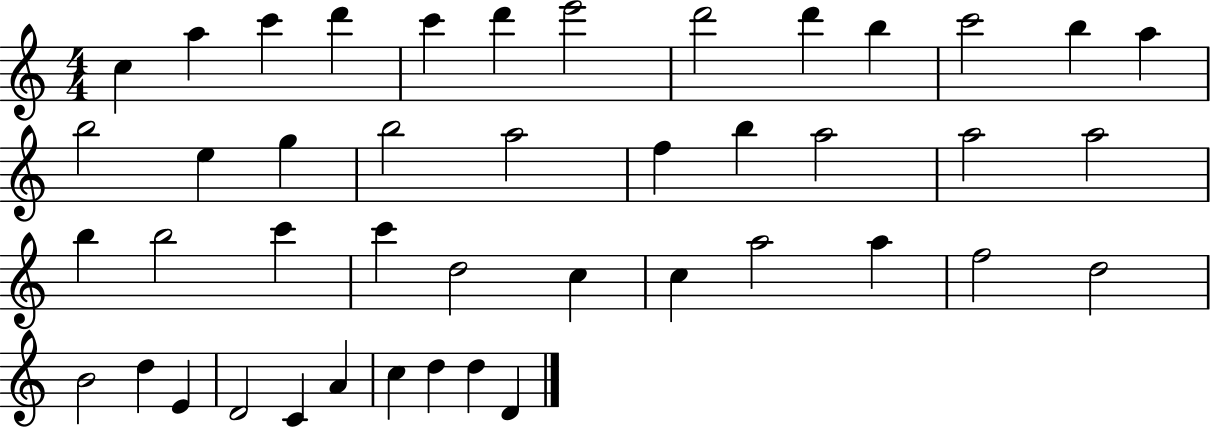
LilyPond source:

{
  \clef treble
  \numericTimeSignature
  \time 4/4
  \key c \major
  c''4 a''4 c'''4 d'''4 | c'''4 d'''4 e'''2 | d'''2 d'''4 b''4 | c'''2 b''4 a''4 | \break b''2 e''4 g''4 | b''2 a''2 | f''4 b''4 a''2 | a''2 a''2 | \break b''4 b''2 c'''4 | c'''4 d''2 c''4 | c''4 a''2 a''4 | f''2 d''2 | \break b'2 d''4 e'4 | d'2 c'4 a'4 | c''4 d''4 d''4 d'4 | \bar "|."
}